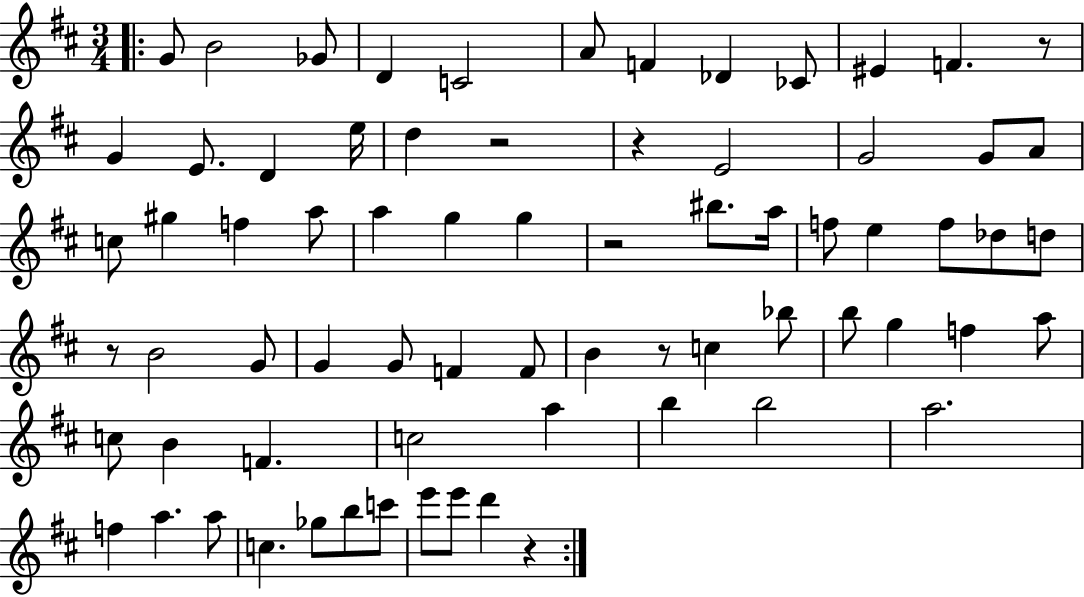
X:1
T:
M:3/4
L:1/8
K:D
|: G B4 _G | D2 =C4 | A =F2 _D2 _C | ^E2 =F3 z |
G2 E3/2 D2 e/2 | d2 z4 | z2 E4 | G4 G A |
=c ^g2 =f2 a | a2 g2 g2 | z4 ^b3/2 a/2 | =f e2 =f _d =d |
z B4 G | G2 G =F2 =F | B2 z =c2 _b | b g2 =f2 a |
=c B2 =F3 | =c4 a2 | b2 b4 | a6 |
=f2 a3 a | =c3 _g b =c' | e' e' d'2 z2 :|